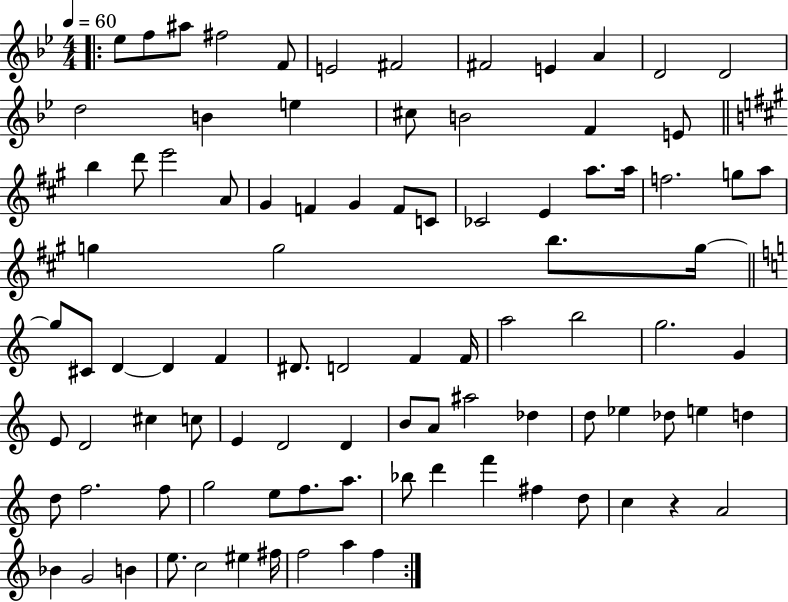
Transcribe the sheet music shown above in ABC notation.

X:1
T:
M:4/4
L:1/8
Q:1/4=60
K:Bb
|: e f ^a ^f4 =F | =E4 ^F4 | ^F4 =E2 A2 | D4 D4 |
d4 =B2 =e2 | ^c =B4 F2 =E ||
K:A
b2 d' e'4 A | G2 =F2 G2 =F =C | _C4 E2 a3/2 a/2 | =f6 =g a |
=g2 =g4 b3/2 =g/2- ||
K:C
g ^C D2- D2 F2 | ^D3/2 =D4 F2 F/2 | a4 b4 | g6 G2 |
E D4 ^c2 =c | E2 D4 D2 | B A ^a4 _d2 | d _e2 _d =e2 =d2 |
d f6 f | g4 e f3/2 a3/2 | _b d'2 f'2 ^f2 d | c2 z2 A4 |
_B2 G4 =B2 | e3/2 c4 ^e2 ^f/2 | f4 a2 f2 :|